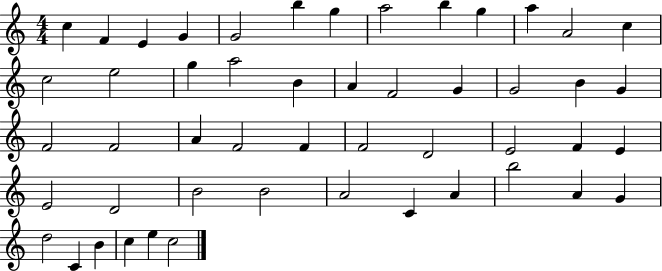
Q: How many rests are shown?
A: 0